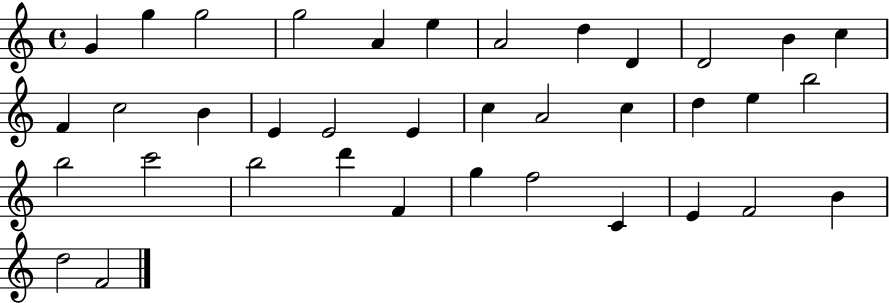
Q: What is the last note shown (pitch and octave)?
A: F4